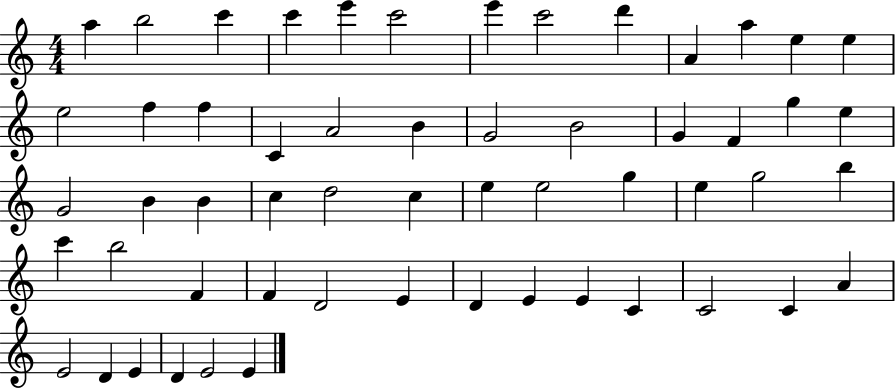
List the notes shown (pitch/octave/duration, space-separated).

A5/q B5/h C6/q C6/q E6/q C6/h E6/q C6/h D6/q A4/q A5/q E5/q E5/q E5/h F5/q F5/q C4/q A4/h B4/q G4/h B4/h G4/q F4/q G5/q E5/q G4/h B4/q B4/q C5/q D5/h C5/q E5/q E5/h G5/q E5/q G5/h B5/q C6/q B5/h F4/q F4/q D4/h E4/q D4/q E4/q E4/q C4/q C4/h C4/q A4/q E4/h D4/q E4/q D4/q E4/h E4/q